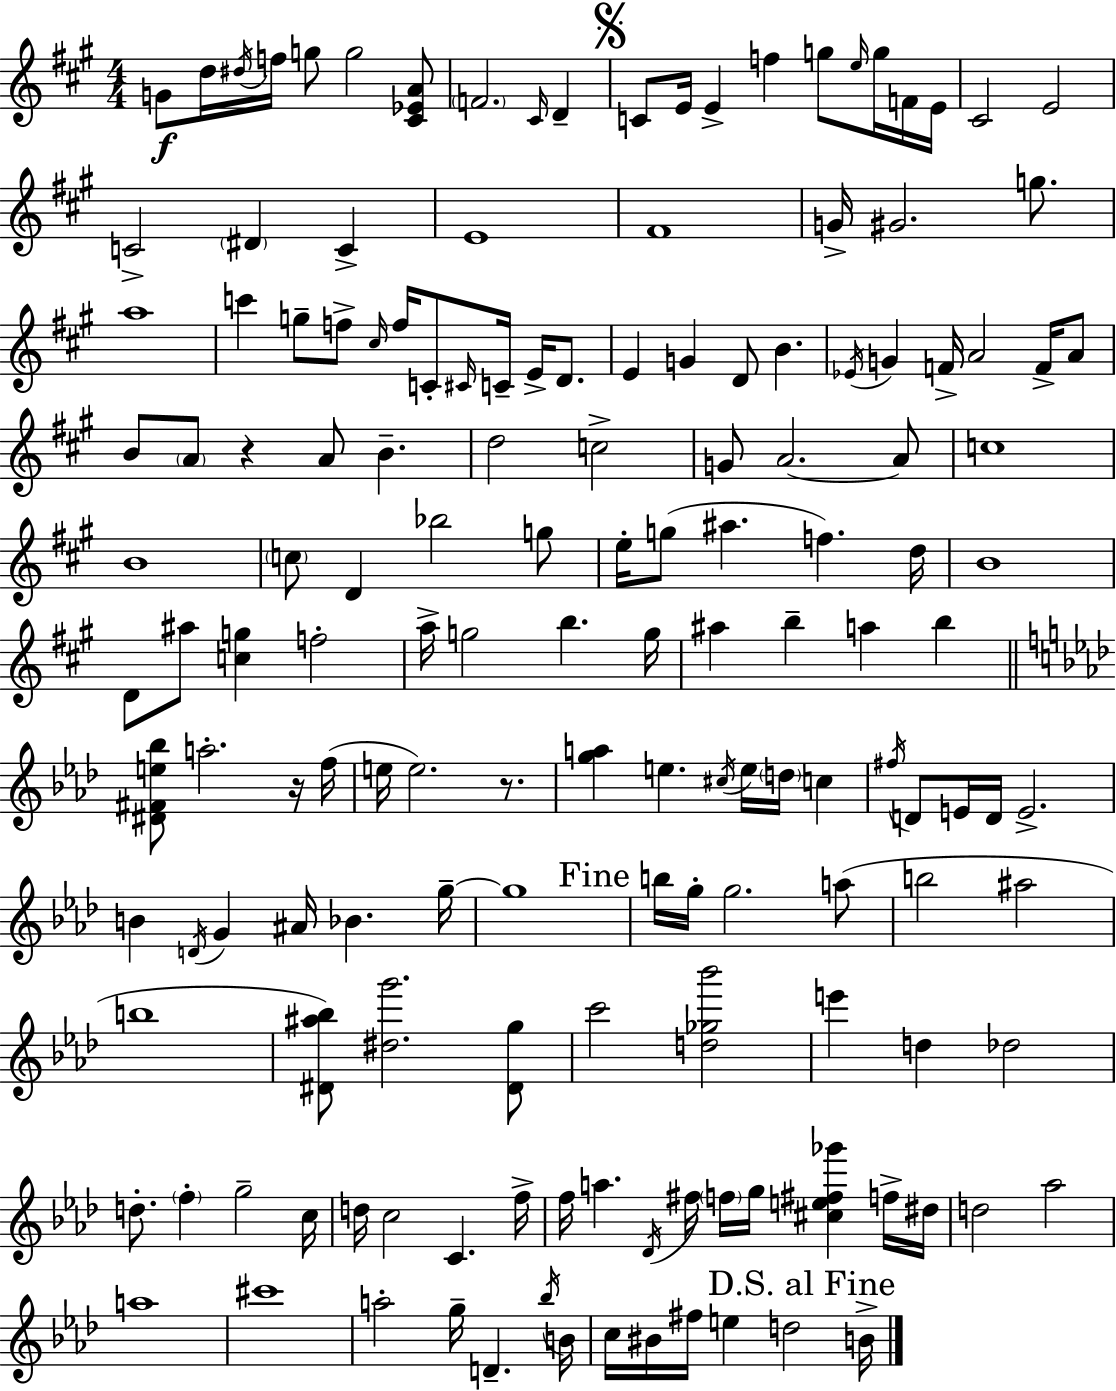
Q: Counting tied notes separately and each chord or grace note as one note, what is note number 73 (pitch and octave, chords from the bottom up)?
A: A#5